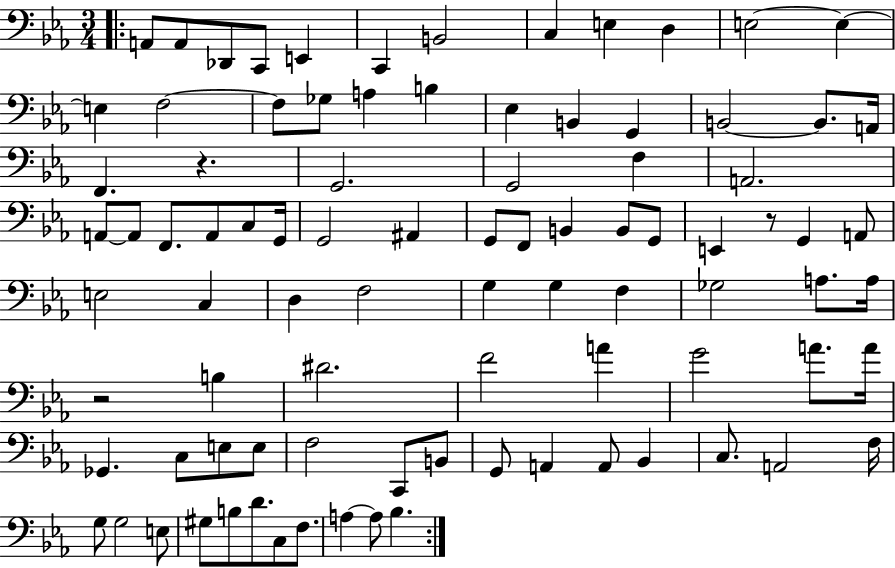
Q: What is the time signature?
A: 3/4